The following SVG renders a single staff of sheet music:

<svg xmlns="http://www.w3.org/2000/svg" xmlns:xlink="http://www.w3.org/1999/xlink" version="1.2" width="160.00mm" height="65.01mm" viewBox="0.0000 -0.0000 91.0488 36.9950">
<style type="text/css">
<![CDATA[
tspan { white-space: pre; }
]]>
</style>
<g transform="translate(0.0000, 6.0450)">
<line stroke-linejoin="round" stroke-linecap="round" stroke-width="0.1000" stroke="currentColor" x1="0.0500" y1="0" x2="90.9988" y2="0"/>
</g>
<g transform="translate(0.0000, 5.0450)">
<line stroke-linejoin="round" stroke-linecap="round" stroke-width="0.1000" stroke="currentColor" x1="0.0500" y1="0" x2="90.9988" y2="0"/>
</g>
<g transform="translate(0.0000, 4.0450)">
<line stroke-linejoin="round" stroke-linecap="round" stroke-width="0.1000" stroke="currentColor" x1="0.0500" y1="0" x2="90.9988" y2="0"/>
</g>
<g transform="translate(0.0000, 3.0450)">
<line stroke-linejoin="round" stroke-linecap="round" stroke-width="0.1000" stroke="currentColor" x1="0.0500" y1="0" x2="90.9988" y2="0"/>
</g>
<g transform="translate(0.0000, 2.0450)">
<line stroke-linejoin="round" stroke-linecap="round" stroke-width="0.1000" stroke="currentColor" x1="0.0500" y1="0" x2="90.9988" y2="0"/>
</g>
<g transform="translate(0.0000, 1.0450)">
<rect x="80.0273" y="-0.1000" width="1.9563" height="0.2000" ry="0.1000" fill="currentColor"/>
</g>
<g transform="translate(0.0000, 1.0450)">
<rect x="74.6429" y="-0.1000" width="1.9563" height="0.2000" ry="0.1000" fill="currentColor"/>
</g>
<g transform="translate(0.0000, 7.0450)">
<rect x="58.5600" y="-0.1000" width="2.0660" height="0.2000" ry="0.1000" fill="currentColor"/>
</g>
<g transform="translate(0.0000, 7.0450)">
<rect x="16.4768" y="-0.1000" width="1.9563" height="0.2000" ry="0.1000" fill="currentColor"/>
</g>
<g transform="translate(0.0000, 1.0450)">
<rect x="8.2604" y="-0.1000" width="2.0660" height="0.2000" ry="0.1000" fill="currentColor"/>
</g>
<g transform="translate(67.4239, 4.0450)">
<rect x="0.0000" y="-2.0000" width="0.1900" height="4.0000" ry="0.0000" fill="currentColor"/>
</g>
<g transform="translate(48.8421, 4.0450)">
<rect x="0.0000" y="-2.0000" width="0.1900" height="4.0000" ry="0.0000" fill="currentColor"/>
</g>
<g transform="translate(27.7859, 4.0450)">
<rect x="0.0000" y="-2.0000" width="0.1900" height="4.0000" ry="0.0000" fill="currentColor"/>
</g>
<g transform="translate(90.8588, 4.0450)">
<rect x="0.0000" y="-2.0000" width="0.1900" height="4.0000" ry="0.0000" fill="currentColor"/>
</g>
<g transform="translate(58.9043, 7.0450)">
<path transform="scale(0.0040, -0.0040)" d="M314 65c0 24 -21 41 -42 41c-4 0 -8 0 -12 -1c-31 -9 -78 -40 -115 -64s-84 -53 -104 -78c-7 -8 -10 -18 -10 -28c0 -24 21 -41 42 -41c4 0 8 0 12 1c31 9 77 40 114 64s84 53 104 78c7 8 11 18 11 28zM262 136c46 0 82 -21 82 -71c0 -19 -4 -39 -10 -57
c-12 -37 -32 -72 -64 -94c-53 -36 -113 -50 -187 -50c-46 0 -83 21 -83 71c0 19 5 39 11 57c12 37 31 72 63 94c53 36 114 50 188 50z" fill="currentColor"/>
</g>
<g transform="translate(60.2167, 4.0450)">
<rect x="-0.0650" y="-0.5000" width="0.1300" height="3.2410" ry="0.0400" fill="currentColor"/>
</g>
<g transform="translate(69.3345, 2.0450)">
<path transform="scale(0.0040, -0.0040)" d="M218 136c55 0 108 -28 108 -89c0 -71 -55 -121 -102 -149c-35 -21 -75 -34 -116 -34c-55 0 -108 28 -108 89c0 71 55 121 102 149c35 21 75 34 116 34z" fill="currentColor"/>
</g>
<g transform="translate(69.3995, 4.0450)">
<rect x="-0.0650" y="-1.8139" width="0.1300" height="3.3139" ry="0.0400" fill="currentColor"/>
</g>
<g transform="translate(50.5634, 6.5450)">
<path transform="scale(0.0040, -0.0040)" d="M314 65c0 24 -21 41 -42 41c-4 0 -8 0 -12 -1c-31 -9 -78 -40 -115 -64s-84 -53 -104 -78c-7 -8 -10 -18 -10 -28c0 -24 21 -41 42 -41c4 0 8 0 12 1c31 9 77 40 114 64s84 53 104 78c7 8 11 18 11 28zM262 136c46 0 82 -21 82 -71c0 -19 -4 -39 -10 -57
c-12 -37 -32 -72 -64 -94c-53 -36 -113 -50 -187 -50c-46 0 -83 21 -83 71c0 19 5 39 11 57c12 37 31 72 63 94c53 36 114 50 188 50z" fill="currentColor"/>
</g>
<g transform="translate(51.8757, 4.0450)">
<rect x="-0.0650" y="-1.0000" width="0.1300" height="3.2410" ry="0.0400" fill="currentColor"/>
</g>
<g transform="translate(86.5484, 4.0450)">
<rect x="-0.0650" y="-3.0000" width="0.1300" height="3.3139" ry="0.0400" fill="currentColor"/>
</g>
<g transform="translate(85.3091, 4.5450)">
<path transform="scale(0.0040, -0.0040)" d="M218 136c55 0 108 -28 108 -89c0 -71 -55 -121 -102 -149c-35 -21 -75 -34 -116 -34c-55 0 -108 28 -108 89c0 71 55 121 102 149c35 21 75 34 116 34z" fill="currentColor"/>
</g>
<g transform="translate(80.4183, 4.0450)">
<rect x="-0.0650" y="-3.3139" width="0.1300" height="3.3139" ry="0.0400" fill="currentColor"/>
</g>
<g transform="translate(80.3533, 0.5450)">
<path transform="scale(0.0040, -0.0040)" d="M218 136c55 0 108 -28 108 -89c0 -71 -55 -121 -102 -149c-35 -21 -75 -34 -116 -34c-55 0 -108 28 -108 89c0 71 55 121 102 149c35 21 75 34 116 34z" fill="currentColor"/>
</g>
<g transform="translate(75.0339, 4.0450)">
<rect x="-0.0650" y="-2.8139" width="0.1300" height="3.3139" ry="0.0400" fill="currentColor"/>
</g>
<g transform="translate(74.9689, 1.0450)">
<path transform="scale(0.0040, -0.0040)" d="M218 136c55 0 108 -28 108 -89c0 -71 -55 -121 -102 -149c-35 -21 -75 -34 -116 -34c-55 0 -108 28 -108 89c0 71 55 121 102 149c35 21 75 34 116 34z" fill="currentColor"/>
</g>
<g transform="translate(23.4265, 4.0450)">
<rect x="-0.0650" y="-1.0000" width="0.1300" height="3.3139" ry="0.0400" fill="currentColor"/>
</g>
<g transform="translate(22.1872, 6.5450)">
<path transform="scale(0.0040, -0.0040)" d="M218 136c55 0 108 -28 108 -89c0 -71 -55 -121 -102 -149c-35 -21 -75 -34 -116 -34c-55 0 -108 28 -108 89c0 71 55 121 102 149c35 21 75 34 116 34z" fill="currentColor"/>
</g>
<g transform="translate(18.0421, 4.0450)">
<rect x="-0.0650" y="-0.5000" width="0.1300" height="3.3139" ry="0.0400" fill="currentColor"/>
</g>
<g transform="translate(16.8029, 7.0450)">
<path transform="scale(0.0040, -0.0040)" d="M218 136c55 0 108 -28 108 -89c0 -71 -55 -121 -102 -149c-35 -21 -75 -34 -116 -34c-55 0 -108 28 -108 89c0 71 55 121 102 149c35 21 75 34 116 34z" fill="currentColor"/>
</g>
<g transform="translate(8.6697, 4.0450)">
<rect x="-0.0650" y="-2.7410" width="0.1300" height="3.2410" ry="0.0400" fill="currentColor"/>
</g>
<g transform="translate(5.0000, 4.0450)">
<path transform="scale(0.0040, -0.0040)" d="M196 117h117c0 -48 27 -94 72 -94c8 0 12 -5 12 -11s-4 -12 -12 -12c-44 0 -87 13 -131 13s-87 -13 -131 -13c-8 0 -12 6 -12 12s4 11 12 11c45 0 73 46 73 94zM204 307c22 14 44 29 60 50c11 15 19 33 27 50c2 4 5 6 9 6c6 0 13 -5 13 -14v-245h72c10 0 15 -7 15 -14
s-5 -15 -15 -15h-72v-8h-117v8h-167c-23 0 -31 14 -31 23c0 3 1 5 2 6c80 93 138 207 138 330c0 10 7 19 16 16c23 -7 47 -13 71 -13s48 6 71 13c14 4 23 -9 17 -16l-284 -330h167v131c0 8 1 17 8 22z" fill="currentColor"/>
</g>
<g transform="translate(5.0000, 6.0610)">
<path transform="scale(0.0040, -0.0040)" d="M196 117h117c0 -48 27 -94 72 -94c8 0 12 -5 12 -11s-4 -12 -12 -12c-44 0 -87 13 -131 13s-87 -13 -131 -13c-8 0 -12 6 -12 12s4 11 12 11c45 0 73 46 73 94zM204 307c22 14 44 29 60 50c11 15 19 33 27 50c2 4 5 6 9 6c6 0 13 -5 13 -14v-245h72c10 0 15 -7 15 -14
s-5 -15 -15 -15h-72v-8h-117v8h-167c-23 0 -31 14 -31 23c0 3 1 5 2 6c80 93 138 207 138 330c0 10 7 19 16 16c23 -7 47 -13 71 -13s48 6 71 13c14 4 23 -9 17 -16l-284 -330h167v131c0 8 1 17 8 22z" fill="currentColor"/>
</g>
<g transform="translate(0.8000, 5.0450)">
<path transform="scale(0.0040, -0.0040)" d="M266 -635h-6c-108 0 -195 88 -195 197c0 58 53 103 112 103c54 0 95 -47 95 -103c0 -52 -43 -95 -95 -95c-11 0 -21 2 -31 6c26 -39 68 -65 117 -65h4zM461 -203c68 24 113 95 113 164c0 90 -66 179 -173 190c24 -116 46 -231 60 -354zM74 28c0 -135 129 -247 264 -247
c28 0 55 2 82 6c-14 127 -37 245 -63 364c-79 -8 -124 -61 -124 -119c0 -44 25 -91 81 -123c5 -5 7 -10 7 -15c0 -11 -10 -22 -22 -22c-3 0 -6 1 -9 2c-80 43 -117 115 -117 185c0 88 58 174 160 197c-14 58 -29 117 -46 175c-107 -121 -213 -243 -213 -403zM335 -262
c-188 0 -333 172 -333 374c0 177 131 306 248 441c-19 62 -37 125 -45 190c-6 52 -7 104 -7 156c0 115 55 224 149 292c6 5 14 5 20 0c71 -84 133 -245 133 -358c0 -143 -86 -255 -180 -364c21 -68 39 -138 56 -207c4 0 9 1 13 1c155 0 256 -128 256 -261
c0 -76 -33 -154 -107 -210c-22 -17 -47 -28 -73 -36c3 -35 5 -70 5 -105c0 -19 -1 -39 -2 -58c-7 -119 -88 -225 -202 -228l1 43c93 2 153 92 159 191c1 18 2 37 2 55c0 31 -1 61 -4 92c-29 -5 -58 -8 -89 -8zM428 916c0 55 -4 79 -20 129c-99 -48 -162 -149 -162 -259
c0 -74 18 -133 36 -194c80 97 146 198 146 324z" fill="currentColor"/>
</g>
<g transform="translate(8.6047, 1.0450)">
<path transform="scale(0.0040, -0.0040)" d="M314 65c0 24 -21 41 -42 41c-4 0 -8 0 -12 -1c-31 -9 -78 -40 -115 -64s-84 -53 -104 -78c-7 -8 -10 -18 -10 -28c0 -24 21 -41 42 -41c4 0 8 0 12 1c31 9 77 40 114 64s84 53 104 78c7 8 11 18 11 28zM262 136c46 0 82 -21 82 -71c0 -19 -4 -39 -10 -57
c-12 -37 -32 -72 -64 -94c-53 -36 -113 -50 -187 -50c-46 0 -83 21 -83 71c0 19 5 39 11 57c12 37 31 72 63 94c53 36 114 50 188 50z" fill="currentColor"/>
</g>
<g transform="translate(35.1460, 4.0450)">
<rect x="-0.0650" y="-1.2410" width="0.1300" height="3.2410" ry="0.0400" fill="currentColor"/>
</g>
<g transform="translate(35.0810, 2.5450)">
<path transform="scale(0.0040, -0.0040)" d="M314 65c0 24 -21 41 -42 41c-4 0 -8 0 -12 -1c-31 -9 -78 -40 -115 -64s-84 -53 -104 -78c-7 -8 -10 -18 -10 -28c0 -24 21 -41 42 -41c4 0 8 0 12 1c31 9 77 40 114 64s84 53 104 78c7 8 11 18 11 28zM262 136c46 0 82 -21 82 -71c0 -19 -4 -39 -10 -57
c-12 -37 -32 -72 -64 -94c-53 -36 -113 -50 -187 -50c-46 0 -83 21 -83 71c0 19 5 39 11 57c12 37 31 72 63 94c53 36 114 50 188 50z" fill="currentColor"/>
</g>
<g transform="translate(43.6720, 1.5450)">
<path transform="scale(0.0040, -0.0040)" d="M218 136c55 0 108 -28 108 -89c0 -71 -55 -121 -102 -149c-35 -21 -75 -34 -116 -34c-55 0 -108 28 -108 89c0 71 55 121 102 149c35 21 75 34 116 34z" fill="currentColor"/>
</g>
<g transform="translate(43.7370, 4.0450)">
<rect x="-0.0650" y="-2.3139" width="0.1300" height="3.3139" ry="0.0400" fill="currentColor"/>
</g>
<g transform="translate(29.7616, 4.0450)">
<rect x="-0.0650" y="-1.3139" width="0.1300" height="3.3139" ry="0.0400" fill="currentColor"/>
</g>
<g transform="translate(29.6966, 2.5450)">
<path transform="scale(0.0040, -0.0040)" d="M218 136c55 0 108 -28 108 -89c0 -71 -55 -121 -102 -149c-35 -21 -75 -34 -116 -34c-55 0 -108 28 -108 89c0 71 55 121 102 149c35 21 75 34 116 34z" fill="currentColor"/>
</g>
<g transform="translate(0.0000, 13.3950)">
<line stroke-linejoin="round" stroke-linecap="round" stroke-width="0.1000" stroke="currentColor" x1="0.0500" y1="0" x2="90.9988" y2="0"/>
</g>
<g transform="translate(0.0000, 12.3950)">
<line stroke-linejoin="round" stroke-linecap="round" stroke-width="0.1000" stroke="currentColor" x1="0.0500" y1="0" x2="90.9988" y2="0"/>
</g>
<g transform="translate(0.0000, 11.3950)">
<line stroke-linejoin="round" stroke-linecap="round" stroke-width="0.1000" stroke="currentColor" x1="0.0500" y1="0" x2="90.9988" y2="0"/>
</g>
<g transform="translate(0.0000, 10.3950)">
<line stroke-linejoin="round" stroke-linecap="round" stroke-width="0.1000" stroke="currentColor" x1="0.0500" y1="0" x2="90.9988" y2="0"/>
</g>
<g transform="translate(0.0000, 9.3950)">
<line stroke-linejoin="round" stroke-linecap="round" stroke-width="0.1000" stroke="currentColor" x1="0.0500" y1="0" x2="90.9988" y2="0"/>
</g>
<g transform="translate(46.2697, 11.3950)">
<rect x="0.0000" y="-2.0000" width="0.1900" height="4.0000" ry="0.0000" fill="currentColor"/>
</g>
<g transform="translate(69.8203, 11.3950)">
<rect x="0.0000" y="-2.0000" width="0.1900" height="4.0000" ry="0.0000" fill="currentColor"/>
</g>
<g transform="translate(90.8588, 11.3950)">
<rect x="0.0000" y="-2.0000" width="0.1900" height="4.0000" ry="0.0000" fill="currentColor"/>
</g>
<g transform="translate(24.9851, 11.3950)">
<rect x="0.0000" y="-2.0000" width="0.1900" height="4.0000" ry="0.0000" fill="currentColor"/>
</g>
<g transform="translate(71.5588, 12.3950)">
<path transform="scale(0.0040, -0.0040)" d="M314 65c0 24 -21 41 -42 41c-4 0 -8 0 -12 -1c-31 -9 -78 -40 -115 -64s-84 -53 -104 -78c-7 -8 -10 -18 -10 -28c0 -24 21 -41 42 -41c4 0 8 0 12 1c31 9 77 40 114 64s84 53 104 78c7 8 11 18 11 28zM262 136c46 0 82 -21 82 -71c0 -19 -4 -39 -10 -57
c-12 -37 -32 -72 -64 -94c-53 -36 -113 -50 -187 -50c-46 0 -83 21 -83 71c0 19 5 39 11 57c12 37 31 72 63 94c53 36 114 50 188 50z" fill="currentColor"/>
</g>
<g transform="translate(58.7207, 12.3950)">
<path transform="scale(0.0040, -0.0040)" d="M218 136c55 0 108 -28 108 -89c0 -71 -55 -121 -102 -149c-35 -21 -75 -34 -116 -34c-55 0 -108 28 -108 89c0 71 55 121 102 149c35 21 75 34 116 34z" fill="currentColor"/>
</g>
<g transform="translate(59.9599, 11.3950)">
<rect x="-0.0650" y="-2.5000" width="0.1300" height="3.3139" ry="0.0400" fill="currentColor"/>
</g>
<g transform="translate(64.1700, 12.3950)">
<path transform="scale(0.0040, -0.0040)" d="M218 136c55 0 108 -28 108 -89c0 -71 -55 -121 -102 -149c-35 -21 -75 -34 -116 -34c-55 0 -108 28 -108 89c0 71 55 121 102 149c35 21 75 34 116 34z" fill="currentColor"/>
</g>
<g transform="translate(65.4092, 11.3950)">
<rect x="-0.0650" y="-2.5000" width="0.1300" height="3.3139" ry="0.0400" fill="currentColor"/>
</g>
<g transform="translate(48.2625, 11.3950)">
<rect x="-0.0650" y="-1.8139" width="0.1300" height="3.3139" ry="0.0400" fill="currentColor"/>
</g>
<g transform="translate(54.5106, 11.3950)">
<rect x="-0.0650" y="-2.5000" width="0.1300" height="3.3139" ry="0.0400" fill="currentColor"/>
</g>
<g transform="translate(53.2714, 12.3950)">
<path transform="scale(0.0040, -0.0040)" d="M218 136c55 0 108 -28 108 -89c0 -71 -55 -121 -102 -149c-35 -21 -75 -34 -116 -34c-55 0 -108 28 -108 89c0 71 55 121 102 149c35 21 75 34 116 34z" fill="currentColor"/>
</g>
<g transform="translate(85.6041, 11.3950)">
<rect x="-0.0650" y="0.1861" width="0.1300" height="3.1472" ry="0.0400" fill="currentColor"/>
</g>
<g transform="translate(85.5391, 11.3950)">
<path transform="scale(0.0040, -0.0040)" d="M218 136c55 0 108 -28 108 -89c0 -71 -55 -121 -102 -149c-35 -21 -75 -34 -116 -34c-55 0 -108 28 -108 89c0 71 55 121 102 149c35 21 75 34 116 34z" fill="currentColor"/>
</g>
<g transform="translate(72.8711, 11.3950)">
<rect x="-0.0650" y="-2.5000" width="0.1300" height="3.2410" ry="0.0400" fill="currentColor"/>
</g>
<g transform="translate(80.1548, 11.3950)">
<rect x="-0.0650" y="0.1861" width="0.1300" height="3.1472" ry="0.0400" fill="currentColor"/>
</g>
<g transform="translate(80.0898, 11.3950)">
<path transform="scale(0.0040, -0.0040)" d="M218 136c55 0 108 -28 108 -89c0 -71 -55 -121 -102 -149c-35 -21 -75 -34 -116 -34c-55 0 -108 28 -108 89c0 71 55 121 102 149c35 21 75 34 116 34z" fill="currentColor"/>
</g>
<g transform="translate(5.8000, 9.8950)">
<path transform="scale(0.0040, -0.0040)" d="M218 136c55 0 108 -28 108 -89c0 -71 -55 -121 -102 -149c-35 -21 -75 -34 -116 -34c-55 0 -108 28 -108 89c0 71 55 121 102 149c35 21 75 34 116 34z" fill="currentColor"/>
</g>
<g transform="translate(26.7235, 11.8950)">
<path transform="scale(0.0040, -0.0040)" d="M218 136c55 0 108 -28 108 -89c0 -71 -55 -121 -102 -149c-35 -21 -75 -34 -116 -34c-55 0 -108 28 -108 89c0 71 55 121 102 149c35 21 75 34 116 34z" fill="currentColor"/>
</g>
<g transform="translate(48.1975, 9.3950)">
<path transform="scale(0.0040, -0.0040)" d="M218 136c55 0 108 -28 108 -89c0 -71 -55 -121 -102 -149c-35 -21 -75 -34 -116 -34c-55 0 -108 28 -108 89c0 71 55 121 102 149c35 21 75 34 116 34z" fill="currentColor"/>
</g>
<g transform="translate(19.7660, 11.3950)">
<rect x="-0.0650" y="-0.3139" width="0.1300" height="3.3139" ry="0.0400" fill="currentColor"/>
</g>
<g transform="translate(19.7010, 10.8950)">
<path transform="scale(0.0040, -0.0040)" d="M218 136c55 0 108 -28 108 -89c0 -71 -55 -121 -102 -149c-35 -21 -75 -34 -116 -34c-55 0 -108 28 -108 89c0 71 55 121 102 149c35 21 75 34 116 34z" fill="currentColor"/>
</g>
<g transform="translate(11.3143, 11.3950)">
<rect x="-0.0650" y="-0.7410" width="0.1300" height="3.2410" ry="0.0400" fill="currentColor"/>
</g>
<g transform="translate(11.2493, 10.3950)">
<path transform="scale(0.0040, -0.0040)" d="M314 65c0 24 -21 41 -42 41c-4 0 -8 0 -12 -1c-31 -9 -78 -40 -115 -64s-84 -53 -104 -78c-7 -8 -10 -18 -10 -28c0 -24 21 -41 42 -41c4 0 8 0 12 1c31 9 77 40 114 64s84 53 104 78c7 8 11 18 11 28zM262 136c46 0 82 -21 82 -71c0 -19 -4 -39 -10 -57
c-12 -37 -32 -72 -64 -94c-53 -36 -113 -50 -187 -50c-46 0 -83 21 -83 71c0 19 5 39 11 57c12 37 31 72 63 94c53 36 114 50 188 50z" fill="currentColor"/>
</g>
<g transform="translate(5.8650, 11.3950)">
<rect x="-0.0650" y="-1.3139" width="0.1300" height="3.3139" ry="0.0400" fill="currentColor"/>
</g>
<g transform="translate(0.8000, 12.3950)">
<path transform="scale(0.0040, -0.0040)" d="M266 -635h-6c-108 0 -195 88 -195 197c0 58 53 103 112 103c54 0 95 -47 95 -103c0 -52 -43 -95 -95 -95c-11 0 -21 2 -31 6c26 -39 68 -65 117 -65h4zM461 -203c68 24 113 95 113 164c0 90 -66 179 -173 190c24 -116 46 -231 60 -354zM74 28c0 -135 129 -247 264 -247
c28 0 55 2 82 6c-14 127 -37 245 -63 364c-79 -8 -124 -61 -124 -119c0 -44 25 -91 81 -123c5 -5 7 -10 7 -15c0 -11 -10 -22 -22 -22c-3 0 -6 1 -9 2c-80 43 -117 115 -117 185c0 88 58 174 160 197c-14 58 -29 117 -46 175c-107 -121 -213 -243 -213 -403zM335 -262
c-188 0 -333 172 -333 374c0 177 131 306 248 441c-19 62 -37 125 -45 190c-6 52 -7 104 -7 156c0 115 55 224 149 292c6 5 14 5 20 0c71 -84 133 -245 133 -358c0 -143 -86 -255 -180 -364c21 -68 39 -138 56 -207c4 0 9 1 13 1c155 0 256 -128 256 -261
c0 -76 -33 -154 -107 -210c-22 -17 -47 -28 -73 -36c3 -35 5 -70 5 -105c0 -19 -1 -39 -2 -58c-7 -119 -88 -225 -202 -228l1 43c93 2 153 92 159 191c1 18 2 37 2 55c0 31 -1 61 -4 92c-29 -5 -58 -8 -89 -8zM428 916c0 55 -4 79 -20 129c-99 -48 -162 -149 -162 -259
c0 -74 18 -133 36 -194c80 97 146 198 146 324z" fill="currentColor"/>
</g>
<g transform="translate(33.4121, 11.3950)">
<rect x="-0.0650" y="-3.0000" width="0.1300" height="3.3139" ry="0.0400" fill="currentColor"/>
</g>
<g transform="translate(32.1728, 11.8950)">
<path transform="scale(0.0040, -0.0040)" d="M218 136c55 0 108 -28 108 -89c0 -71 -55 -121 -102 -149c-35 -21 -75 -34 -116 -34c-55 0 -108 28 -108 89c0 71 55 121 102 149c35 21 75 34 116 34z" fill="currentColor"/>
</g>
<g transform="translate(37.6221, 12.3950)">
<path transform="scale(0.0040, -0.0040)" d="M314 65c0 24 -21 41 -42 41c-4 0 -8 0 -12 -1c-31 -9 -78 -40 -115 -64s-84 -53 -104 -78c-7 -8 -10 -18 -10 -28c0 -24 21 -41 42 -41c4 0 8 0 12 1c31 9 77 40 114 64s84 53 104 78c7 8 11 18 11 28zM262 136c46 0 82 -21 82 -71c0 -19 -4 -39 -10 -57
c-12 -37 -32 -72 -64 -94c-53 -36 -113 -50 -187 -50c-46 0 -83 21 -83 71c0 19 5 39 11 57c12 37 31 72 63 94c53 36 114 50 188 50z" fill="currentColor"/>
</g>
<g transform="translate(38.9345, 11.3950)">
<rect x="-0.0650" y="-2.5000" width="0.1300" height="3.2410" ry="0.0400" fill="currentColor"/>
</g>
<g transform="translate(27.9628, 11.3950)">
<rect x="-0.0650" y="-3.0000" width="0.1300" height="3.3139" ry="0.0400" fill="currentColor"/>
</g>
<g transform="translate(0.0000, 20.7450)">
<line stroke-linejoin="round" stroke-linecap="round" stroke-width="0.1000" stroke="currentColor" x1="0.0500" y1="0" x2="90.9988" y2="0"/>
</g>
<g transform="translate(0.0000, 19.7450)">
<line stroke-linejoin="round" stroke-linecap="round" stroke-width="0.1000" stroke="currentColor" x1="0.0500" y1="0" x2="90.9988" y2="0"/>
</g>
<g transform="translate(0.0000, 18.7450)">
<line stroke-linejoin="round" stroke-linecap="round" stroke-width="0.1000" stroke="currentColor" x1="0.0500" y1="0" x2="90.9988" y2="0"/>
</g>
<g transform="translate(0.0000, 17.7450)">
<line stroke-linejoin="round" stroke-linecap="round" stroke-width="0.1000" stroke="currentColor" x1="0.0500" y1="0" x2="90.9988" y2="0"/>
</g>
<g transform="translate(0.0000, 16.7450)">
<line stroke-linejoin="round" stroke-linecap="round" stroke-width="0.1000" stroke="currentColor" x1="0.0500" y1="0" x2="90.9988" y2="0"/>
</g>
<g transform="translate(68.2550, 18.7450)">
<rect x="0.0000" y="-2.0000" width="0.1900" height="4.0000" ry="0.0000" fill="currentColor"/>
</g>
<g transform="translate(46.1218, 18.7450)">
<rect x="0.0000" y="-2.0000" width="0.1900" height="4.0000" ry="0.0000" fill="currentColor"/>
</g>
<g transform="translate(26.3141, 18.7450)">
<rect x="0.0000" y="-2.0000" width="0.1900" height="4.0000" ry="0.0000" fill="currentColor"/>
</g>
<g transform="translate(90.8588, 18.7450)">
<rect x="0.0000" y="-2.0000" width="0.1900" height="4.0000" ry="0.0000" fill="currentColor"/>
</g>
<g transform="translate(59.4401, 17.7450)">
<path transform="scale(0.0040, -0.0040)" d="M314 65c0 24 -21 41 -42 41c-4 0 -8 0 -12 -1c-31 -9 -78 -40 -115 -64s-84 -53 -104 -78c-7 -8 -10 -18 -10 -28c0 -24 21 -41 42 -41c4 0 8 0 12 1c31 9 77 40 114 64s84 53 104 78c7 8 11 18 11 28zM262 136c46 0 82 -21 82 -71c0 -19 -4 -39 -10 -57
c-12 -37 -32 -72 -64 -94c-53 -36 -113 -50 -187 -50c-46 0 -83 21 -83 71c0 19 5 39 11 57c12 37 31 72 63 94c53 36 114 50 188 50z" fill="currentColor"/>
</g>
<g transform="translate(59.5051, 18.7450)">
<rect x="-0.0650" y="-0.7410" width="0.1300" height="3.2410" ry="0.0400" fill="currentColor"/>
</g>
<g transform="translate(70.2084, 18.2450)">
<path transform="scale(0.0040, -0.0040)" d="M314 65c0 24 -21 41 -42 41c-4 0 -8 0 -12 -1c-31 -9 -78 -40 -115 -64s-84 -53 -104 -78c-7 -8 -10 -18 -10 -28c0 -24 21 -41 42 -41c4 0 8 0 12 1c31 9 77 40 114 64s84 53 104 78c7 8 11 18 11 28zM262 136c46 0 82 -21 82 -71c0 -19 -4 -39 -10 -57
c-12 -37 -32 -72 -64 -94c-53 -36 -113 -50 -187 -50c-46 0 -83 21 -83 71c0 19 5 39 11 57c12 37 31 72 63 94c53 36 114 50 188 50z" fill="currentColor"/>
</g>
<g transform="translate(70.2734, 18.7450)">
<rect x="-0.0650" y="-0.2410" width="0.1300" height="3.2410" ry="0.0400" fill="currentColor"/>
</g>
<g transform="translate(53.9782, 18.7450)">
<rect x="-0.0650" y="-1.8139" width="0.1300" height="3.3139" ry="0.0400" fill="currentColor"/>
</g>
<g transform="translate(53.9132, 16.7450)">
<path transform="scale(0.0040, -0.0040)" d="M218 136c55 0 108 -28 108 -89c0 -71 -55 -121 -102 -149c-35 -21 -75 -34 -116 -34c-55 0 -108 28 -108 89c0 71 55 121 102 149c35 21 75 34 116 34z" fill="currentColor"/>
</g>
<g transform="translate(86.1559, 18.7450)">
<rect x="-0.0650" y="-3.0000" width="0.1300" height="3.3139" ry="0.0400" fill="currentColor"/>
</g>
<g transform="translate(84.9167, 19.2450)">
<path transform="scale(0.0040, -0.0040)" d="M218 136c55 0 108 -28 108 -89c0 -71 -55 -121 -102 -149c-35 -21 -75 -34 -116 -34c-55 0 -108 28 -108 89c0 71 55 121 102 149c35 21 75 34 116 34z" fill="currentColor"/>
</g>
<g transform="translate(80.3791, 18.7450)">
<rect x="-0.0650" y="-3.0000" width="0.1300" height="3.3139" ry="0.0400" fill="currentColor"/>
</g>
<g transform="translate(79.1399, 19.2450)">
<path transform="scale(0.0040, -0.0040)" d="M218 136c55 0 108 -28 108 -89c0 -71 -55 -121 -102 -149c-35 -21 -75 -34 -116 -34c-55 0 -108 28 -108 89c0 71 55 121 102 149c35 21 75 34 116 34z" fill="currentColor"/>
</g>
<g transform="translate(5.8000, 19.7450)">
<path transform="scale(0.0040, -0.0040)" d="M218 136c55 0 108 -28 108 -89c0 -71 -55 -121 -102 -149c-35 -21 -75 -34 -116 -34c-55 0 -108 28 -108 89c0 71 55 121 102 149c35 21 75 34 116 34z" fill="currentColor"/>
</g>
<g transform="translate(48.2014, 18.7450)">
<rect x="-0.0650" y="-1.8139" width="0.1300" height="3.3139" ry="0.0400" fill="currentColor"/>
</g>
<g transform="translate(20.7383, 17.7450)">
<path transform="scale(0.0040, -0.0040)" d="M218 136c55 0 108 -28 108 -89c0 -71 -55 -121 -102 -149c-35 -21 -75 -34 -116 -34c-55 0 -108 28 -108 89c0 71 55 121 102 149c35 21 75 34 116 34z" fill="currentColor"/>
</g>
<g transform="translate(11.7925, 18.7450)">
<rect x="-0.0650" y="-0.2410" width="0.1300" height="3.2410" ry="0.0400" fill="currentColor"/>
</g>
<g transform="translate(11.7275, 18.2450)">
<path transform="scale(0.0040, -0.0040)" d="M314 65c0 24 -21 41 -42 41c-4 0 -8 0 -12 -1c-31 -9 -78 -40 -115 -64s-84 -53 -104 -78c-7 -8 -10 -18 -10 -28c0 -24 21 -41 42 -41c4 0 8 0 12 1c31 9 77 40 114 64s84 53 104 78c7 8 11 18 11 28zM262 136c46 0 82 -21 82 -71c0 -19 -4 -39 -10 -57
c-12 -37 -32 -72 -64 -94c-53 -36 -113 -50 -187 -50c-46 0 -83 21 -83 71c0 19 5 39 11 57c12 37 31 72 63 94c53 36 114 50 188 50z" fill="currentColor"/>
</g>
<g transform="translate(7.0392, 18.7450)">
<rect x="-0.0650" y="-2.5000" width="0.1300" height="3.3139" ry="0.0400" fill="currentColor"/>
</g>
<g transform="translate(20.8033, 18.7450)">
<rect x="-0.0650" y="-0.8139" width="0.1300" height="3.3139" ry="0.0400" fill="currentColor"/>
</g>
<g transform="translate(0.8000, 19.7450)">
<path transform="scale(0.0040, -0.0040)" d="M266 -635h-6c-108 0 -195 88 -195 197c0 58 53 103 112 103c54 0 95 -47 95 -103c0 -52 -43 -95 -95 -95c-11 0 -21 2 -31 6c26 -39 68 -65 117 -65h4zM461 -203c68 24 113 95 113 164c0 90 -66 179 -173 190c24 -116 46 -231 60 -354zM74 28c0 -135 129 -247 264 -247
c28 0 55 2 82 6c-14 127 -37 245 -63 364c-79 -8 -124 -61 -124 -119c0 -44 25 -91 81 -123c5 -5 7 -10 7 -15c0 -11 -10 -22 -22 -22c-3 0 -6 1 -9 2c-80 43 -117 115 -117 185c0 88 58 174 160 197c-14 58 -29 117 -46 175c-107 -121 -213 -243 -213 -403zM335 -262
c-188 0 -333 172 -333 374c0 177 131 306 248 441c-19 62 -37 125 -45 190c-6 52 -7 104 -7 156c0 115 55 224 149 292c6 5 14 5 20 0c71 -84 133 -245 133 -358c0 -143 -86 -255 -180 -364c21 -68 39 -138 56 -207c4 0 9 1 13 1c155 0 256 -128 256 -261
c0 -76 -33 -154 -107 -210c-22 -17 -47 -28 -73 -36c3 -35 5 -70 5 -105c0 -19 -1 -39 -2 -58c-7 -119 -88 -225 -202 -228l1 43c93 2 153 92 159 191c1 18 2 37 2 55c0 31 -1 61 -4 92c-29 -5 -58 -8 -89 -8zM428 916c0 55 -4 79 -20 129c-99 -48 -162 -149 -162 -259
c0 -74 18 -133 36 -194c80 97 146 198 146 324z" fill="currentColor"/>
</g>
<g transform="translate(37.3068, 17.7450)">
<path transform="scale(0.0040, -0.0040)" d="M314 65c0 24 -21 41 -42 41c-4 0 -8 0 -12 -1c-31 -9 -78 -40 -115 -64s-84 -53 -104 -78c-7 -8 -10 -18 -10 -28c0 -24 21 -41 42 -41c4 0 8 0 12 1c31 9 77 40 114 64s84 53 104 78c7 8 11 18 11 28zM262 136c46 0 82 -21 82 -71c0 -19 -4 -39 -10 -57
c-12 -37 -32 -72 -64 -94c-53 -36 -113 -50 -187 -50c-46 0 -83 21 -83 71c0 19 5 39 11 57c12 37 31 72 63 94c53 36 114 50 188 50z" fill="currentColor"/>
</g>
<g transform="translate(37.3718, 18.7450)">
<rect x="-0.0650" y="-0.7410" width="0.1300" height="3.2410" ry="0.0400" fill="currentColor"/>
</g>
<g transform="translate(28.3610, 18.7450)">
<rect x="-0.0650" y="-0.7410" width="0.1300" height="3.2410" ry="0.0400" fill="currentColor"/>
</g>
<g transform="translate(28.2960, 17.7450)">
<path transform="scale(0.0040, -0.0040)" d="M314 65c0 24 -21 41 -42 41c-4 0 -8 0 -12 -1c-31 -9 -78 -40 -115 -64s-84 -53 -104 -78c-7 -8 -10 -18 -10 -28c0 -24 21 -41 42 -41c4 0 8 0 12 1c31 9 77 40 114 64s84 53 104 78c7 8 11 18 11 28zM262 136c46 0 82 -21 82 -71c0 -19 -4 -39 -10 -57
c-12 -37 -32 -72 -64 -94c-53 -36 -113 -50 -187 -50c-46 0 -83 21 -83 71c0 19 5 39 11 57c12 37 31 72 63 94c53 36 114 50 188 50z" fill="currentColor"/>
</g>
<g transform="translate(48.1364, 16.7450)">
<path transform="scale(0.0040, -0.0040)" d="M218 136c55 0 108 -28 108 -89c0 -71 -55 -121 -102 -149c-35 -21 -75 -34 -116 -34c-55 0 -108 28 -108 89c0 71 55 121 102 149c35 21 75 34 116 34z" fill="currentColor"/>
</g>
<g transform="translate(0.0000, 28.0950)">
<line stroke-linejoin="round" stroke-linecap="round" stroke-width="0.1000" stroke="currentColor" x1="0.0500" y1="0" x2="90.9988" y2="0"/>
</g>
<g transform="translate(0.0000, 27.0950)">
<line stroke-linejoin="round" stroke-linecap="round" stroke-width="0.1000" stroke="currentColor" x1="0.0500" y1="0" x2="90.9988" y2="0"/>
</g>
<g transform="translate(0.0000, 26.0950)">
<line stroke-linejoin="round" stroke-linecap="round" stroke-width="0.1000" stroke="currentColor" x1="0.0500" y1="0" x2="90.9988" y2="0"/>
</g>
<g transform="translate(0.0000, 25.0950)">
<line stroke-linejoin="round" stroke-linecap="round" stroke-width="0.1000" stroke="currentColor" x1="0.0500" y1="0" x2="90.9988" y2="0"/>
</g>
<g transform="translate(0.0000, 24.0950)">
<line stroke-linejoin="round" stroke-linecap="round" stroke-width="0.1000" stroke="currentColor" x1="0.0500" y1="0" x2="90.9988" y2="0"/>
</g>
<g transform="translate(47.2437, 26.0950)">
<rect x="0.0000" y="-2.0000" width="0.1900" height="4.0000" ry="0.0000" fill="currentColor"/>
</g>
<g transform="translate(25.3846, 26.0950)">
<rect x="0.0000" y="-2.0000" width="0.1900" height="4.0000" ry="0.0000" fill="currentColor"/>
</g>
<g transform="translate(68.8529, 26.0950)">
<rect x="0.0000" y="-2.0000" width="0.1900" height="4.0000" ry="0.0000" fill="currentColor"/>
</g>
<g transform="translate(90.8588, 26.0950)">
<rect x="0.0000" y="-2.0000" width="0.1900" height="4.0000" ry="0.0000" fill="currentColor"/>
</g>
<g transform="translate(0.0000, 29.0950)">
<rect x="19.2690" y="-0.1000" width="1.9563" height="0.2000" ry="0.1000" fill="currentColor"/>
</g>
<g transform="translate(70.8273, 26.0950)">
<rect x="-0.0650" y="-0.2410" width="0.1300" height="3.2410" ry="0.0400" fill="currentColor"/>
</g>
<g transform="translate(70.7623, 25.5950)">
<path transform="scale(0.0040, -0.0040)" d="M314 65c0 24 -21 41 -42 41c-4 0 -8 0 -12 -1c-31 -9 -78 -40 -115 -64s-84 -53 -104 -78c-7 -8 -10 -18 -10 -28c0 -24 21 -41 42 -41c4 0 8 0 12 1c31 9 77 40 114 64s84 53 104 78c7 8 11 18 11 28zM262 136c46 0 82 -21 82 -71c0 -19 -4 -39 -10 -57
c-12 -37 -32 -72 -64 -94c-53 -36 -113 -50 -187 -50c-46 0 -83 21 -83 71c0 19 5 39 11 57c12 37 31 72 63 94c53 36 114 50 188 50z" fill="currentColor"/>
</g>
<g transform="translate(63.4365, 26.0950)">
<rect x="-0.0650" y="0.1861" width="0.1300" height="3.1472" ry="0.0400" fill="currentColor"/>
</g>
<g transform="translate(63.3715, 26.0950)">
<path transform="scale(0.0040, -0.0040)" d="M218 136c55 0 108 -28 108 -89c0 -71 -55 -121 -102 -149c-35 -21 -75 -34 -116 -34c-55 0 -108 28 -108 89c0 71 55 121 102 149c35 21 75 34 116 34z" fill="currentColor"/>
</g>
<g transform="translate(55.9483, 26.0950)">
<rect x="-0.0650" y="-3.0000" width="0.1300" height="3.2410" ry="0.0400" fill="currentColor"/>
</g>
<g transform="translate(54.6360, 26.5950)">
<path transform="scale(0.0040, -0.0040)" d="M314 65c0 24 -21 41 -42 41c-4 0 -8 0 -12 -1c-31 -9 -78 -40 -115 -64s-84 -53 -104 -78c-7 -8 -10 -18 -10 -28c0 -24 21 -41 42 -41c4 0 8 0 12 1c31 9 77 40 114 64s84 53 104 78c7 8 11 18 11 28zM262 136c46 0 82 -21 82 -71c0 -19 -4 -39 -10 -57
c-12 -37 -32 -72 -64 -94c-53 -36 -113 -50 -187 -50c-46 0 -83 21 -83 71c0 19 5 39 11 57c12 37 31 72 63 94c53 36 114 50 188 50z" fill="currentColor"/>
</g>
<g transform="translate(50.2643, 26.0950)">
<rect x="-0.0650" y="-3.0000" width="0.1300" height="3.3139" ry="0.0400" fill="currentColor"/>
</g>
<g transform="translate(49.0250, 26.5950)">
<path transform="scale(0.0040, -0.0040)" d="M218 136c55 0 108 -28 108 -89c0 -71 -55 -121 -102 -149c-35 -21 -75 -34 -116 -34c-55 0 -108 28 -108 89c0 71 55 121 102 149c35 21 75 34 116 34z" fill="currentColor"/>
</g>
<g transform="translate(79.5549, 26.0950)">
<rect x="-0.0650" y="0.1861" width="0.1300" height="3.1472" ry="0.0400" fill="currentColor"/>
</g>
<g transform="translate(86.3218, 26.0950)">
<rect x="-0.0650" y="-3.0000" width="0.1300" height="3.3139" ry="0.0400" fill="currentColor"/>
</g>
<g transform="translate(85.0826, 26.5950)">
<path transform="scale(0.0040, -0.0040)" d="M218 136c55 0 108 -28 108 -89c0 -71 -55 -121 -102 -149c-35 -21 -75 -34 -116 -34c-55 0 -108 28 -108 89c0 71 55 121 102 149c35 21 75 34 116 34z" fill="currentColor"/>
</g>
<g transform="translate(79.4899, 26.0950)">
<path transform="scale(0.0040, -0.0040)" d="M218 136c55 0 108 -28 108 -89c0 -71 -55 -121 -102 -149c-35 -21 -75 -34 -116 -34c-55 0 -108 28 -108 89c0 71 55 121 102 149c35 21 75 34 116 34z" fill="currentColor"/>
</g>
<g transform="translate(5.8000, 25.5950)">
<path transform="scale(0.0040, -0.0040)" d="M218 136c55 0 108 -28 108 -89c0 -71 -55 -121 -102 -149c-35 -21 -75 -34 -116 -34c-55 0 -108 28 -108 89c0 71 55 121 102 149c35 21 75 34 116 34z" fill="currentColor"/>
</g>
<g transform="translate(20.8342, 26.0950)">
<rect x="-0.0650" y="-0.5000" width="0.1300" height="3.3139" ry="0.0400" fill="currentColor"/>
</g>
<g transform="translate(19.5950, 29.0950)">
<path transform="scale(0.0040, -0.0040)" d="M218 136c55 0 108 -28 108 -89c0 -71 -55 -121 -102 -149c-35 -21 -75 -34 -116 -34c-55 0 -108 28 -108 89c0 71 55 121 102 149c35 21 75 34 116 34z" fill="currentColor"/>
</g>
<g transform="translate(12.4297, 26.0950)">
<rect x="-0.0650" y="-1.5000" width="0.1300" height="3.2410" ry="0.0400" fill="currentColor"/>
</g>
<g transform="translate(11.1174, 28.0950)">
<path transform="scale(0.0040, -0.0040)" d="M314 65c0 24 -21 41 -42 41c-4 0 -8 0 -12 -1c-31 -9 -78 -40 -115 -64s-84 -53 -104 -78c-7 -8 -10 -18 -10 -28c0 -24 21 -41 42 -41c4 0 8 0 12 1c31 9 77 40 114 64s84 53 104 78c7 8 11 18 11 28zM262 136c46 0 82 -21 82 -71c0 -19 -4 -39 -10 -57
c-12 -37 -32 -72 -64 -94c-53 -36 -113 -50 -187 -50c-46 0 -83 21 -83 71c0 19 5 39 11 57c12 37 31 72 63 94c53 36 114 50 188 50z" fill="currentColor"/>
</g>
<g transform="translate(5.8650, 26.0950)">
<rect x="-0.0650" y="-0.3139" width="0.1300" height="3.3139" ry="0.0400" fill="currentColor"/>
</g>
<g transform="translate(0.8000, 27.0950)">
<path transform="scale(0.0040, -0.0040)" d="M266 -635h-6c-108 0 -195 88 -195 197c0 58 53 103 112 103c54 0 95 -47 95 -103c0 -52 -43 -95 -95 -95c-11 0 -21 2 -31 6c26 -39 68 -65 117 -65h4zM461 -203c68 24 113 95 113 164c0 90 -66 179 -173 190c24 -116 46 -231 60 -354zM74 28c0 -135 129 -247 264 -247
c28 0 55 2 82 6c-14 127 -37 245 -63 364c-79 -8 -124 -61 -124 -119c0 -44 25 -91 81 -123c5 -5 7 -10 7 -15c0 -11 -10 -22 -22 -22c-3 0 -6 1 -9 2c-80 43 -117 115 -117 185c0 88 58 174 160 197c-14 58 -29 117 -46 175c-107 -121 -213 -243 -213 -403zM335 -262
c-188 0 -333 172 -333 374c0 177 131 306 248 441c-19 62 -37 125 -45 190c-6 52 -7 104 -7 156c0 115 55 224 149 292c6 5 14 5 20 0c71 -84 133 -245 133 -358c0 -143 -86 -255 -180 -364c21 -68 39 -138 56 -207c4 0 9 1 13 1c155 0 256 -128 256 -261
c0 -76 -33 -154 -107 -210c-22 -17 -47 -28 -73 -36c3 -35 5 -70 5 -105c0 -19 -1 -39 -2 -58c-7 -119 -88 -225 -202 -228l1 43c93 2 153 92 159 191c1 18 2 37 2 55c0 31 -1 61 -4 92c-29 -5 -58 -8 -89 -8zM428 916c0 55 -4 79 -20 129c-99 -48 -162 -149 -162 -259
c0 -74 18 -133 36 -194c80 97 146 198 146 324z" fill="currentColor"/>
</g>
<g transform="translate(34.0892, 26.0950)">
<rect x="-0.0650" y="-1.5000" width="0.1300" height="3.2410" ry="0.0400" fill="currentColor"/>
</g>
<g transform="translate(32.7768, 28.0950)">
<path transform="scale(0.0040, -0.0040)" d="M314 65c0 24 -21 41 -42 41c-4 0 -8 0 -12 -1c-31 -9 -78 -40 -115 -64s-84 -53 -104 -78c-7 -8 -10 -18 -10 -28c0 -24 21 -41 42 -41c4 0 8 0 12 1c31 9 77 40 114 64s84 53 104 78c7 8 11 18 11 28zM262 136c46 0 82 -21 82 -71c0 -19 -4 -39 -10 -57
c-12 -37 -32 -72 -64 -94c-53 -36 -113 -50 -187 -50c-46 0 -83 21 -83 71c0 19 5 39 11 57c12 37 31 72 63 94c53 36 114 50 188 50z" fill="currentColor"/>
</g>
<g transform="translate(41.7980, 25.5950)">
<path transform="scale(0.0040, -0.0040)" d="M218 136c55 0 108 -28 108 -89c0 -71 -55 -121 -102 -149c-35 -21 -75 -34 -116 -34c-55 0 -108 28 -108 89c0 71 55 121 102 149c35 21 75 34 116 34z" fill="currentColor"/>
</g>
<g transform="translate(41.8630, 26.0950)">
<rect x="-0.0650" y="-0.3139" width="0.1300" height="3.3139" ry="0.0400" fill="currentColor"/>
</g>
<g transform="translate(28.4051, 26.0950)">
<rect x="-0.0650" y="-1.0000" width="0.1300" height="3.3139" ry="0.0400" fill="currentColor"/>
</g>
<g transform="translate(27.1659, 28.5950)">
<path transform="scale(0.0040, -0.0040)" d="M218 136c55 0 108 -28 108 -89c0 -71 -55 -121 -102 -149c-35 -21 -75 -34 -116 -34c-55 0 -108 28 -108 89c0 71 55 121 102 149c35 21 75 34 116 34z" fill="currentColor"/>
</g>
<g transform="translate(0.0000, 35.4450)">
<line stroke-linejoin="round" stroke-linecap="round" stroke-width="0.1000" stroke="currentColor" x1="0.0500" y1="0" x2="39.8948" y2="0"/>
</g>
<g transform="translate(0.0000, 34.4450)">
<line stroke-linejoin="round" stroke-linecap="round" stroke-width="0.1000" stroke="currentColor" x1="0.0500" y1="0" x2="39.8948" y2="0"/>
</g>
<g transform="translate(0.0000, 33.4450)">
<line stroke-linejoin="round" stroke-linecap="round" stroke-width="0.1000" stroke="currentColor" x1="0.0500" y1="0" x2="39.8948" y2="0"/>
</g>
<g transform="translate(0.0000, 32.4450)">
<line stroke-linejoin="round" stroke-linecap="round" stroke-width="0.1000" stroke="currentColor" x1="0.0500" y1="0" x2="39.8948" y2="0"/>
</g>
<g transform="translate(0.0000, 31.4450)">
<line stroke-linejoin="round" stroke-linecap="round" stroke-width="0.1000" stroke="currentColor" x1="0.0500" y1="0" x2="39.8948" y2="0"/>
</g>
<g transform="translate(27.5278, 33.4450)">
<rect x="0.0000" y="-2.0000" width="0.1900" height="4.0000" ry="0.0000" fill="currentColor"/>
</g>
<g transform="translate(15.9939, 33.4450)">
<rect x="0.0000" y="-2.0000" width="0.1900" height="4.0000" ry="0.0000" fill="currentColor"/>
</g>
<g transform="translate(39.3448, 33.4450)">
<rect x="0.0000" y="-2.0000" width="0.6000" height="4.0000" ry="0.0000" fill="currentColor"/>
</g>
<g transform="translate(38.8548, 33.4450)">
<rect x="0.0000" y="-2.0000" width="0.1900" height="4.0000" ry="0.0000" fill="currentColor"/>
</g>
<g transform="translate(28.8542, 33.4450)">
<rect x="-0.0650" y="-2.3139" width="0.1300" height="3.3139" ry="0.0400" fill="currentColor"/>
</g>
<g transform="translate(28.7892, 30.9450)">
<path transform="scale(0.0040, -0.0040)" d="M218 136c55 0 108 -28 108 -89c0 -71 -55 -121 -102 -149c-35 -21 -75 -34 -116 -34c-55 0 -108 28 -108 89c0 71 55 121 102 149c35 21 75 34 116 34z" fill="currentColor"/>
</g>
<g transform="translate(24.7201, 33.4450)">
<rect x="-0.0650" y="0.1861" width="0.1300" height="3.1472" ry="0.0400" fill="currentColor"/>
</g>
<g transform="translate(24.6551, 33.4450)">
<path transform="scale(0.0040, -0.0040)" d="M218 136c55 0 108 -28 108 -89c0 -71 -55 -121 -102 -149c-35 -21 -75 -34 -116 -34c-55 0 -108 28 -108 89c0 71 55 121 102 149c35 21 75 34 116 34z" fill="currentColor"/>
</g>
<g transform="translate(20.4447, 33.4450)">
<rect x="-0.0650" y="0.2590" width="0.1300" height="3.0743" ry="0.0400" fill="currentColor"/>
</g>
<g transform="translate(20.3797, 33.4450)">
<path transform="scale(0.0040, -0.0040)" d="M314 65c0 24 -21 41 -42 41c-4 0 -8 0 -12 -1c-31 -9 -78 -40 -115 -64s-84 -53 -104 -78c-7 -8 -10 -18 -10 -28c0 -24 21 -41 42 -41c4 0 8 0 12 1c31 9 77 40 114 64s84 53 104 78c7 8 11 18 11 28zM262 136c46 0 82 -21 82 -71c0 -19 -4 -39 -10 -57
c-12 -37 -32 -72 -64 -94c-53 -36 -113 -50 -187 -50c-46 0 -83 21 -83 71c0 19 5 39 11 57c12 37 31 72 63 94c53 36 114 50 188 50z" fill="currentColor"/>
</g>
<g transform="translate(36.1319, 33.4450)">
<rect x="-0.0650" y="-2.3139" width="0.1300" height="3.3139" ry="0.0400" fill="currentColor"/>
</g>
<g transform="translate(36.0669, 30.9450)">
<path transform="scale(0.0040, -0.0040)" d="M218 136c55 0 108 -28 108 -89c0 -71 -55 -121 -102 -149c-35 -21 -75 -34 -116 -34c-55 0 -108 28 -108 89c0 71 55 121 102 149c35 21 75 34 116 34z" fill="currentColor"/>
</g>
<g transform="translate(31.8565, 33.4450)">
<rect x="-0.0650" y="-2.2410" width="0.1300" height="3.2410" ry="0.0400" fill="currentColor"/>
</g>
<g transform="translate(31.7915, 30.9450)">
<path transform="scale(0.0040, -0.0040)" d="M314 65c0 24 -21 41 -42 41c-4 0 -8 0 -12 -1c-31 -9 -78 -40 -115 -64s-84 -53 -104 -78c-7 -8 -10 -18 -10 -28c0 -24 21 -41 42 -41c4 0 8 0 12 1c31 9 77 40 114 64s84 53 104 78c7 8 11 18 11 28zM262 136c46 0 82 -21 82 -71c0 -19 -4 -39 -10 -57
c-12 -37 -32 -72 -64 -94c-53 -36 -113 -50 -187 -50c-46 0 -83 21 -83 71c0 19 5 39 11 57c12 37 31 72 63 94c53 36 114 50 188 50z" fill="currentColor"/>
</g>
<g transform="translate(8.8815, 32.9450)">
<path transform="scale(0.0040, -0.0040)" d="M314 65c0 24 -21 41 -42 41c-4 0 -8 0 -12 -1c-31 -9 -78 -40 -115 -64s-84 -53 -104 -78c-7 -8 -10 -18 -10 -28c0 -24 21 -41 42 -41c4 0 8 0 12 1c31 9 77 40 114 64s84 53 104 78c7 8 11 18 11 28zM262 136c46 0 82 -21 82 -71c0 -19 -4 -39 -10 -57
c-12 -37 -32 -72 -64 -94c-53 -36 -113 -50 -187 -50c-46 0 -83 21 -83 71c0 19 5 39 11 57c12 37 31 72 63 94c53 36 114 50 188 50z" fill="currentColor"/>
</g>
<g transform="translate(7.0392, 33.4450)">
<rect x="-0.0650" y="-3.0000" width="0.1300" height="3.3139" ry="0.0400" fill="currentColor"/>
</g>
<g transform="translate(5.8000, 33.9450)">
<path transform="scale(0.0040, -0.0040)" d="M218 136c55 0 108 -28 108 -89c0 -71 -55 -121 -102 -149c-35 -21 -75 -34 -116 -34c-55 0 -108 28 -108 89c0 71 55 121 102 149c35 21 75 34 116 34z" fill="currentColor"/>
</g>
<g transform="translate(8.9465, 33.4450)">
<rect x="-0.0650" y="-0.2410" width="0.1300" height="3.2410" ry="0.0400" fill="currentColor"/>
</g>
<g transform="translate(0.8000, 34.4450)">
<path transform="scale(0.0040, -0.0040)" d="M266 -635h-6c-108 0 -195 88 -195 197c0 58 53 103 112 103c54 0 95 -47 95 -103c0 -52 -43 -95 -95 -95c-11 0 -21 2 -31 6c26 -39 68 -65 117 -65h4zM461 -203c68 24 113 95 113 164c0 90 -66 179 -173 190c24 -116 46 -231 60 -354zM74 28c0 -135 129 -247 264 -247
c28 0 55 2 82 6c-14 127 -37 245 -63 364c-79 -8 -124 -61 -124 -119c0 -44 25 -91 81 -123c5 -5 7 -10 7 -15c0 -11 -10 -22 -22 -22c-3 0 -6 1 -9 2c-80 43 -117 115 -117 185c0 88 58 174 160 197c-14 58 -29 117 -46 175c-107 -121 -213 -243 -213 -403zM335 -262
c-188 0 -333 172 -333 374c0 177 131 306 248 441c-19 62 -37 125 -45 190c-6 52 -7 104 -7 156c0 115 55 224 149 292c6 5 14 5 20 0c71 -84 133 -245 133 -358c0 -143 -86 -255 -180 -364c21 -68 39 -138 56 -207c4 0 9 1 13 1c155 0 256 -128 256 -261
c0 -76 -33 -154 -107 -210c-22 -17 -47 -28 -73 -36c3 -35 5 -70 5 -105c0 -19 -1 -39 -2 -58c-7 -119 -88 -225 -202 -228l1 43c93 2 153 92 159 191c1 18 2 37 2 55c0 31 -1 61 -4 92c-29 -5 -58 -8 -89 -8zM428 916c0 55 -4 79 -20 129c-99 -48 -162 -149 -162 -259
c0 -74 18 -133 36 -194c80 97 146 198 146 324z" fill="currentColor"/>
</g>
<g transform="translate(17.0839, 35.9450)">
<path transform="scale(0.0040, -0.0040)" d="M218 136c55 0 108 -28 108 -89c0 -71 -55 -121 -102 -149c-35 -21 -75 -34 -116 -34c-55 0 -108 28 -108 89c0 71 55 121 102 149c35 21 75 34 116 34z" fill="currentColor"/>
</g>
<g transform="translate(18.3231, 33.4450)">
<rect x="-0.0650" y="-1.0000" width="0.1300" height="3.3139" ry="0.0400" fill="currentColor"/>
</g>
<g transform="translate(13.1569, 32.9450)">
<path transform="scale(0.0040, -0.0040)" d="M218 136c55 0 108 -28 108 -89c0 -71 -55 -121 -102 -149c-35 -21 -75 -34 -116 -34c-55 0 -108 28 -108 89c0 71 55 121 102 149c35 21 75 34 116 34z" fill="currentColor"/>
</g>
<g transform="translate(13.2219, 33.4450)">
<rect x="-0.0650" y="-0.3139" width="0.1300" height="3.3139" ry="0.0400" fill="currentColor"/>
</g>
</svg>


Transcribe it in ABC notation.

X:1
T:
M:4/4
L:1/8
K:C
a4 C2 D2 | e2 e4 g2 | D4 C4 | f2 a2 b2 A2 |
e2 d4 c2 | A2 A2 G4 | f2 G2 G2 G2 | G4 B2 B2 |
G2 c4 d2 | d4 d4 | f2 f2 d4 | c4 A2 A2 |
c2 E4 C2 | D2 E4 c2 | A2 A4 B2 | c4 B2 A2 |
A2 c4 c2 | D2 B4 B2 | g2 g4 g2 |]